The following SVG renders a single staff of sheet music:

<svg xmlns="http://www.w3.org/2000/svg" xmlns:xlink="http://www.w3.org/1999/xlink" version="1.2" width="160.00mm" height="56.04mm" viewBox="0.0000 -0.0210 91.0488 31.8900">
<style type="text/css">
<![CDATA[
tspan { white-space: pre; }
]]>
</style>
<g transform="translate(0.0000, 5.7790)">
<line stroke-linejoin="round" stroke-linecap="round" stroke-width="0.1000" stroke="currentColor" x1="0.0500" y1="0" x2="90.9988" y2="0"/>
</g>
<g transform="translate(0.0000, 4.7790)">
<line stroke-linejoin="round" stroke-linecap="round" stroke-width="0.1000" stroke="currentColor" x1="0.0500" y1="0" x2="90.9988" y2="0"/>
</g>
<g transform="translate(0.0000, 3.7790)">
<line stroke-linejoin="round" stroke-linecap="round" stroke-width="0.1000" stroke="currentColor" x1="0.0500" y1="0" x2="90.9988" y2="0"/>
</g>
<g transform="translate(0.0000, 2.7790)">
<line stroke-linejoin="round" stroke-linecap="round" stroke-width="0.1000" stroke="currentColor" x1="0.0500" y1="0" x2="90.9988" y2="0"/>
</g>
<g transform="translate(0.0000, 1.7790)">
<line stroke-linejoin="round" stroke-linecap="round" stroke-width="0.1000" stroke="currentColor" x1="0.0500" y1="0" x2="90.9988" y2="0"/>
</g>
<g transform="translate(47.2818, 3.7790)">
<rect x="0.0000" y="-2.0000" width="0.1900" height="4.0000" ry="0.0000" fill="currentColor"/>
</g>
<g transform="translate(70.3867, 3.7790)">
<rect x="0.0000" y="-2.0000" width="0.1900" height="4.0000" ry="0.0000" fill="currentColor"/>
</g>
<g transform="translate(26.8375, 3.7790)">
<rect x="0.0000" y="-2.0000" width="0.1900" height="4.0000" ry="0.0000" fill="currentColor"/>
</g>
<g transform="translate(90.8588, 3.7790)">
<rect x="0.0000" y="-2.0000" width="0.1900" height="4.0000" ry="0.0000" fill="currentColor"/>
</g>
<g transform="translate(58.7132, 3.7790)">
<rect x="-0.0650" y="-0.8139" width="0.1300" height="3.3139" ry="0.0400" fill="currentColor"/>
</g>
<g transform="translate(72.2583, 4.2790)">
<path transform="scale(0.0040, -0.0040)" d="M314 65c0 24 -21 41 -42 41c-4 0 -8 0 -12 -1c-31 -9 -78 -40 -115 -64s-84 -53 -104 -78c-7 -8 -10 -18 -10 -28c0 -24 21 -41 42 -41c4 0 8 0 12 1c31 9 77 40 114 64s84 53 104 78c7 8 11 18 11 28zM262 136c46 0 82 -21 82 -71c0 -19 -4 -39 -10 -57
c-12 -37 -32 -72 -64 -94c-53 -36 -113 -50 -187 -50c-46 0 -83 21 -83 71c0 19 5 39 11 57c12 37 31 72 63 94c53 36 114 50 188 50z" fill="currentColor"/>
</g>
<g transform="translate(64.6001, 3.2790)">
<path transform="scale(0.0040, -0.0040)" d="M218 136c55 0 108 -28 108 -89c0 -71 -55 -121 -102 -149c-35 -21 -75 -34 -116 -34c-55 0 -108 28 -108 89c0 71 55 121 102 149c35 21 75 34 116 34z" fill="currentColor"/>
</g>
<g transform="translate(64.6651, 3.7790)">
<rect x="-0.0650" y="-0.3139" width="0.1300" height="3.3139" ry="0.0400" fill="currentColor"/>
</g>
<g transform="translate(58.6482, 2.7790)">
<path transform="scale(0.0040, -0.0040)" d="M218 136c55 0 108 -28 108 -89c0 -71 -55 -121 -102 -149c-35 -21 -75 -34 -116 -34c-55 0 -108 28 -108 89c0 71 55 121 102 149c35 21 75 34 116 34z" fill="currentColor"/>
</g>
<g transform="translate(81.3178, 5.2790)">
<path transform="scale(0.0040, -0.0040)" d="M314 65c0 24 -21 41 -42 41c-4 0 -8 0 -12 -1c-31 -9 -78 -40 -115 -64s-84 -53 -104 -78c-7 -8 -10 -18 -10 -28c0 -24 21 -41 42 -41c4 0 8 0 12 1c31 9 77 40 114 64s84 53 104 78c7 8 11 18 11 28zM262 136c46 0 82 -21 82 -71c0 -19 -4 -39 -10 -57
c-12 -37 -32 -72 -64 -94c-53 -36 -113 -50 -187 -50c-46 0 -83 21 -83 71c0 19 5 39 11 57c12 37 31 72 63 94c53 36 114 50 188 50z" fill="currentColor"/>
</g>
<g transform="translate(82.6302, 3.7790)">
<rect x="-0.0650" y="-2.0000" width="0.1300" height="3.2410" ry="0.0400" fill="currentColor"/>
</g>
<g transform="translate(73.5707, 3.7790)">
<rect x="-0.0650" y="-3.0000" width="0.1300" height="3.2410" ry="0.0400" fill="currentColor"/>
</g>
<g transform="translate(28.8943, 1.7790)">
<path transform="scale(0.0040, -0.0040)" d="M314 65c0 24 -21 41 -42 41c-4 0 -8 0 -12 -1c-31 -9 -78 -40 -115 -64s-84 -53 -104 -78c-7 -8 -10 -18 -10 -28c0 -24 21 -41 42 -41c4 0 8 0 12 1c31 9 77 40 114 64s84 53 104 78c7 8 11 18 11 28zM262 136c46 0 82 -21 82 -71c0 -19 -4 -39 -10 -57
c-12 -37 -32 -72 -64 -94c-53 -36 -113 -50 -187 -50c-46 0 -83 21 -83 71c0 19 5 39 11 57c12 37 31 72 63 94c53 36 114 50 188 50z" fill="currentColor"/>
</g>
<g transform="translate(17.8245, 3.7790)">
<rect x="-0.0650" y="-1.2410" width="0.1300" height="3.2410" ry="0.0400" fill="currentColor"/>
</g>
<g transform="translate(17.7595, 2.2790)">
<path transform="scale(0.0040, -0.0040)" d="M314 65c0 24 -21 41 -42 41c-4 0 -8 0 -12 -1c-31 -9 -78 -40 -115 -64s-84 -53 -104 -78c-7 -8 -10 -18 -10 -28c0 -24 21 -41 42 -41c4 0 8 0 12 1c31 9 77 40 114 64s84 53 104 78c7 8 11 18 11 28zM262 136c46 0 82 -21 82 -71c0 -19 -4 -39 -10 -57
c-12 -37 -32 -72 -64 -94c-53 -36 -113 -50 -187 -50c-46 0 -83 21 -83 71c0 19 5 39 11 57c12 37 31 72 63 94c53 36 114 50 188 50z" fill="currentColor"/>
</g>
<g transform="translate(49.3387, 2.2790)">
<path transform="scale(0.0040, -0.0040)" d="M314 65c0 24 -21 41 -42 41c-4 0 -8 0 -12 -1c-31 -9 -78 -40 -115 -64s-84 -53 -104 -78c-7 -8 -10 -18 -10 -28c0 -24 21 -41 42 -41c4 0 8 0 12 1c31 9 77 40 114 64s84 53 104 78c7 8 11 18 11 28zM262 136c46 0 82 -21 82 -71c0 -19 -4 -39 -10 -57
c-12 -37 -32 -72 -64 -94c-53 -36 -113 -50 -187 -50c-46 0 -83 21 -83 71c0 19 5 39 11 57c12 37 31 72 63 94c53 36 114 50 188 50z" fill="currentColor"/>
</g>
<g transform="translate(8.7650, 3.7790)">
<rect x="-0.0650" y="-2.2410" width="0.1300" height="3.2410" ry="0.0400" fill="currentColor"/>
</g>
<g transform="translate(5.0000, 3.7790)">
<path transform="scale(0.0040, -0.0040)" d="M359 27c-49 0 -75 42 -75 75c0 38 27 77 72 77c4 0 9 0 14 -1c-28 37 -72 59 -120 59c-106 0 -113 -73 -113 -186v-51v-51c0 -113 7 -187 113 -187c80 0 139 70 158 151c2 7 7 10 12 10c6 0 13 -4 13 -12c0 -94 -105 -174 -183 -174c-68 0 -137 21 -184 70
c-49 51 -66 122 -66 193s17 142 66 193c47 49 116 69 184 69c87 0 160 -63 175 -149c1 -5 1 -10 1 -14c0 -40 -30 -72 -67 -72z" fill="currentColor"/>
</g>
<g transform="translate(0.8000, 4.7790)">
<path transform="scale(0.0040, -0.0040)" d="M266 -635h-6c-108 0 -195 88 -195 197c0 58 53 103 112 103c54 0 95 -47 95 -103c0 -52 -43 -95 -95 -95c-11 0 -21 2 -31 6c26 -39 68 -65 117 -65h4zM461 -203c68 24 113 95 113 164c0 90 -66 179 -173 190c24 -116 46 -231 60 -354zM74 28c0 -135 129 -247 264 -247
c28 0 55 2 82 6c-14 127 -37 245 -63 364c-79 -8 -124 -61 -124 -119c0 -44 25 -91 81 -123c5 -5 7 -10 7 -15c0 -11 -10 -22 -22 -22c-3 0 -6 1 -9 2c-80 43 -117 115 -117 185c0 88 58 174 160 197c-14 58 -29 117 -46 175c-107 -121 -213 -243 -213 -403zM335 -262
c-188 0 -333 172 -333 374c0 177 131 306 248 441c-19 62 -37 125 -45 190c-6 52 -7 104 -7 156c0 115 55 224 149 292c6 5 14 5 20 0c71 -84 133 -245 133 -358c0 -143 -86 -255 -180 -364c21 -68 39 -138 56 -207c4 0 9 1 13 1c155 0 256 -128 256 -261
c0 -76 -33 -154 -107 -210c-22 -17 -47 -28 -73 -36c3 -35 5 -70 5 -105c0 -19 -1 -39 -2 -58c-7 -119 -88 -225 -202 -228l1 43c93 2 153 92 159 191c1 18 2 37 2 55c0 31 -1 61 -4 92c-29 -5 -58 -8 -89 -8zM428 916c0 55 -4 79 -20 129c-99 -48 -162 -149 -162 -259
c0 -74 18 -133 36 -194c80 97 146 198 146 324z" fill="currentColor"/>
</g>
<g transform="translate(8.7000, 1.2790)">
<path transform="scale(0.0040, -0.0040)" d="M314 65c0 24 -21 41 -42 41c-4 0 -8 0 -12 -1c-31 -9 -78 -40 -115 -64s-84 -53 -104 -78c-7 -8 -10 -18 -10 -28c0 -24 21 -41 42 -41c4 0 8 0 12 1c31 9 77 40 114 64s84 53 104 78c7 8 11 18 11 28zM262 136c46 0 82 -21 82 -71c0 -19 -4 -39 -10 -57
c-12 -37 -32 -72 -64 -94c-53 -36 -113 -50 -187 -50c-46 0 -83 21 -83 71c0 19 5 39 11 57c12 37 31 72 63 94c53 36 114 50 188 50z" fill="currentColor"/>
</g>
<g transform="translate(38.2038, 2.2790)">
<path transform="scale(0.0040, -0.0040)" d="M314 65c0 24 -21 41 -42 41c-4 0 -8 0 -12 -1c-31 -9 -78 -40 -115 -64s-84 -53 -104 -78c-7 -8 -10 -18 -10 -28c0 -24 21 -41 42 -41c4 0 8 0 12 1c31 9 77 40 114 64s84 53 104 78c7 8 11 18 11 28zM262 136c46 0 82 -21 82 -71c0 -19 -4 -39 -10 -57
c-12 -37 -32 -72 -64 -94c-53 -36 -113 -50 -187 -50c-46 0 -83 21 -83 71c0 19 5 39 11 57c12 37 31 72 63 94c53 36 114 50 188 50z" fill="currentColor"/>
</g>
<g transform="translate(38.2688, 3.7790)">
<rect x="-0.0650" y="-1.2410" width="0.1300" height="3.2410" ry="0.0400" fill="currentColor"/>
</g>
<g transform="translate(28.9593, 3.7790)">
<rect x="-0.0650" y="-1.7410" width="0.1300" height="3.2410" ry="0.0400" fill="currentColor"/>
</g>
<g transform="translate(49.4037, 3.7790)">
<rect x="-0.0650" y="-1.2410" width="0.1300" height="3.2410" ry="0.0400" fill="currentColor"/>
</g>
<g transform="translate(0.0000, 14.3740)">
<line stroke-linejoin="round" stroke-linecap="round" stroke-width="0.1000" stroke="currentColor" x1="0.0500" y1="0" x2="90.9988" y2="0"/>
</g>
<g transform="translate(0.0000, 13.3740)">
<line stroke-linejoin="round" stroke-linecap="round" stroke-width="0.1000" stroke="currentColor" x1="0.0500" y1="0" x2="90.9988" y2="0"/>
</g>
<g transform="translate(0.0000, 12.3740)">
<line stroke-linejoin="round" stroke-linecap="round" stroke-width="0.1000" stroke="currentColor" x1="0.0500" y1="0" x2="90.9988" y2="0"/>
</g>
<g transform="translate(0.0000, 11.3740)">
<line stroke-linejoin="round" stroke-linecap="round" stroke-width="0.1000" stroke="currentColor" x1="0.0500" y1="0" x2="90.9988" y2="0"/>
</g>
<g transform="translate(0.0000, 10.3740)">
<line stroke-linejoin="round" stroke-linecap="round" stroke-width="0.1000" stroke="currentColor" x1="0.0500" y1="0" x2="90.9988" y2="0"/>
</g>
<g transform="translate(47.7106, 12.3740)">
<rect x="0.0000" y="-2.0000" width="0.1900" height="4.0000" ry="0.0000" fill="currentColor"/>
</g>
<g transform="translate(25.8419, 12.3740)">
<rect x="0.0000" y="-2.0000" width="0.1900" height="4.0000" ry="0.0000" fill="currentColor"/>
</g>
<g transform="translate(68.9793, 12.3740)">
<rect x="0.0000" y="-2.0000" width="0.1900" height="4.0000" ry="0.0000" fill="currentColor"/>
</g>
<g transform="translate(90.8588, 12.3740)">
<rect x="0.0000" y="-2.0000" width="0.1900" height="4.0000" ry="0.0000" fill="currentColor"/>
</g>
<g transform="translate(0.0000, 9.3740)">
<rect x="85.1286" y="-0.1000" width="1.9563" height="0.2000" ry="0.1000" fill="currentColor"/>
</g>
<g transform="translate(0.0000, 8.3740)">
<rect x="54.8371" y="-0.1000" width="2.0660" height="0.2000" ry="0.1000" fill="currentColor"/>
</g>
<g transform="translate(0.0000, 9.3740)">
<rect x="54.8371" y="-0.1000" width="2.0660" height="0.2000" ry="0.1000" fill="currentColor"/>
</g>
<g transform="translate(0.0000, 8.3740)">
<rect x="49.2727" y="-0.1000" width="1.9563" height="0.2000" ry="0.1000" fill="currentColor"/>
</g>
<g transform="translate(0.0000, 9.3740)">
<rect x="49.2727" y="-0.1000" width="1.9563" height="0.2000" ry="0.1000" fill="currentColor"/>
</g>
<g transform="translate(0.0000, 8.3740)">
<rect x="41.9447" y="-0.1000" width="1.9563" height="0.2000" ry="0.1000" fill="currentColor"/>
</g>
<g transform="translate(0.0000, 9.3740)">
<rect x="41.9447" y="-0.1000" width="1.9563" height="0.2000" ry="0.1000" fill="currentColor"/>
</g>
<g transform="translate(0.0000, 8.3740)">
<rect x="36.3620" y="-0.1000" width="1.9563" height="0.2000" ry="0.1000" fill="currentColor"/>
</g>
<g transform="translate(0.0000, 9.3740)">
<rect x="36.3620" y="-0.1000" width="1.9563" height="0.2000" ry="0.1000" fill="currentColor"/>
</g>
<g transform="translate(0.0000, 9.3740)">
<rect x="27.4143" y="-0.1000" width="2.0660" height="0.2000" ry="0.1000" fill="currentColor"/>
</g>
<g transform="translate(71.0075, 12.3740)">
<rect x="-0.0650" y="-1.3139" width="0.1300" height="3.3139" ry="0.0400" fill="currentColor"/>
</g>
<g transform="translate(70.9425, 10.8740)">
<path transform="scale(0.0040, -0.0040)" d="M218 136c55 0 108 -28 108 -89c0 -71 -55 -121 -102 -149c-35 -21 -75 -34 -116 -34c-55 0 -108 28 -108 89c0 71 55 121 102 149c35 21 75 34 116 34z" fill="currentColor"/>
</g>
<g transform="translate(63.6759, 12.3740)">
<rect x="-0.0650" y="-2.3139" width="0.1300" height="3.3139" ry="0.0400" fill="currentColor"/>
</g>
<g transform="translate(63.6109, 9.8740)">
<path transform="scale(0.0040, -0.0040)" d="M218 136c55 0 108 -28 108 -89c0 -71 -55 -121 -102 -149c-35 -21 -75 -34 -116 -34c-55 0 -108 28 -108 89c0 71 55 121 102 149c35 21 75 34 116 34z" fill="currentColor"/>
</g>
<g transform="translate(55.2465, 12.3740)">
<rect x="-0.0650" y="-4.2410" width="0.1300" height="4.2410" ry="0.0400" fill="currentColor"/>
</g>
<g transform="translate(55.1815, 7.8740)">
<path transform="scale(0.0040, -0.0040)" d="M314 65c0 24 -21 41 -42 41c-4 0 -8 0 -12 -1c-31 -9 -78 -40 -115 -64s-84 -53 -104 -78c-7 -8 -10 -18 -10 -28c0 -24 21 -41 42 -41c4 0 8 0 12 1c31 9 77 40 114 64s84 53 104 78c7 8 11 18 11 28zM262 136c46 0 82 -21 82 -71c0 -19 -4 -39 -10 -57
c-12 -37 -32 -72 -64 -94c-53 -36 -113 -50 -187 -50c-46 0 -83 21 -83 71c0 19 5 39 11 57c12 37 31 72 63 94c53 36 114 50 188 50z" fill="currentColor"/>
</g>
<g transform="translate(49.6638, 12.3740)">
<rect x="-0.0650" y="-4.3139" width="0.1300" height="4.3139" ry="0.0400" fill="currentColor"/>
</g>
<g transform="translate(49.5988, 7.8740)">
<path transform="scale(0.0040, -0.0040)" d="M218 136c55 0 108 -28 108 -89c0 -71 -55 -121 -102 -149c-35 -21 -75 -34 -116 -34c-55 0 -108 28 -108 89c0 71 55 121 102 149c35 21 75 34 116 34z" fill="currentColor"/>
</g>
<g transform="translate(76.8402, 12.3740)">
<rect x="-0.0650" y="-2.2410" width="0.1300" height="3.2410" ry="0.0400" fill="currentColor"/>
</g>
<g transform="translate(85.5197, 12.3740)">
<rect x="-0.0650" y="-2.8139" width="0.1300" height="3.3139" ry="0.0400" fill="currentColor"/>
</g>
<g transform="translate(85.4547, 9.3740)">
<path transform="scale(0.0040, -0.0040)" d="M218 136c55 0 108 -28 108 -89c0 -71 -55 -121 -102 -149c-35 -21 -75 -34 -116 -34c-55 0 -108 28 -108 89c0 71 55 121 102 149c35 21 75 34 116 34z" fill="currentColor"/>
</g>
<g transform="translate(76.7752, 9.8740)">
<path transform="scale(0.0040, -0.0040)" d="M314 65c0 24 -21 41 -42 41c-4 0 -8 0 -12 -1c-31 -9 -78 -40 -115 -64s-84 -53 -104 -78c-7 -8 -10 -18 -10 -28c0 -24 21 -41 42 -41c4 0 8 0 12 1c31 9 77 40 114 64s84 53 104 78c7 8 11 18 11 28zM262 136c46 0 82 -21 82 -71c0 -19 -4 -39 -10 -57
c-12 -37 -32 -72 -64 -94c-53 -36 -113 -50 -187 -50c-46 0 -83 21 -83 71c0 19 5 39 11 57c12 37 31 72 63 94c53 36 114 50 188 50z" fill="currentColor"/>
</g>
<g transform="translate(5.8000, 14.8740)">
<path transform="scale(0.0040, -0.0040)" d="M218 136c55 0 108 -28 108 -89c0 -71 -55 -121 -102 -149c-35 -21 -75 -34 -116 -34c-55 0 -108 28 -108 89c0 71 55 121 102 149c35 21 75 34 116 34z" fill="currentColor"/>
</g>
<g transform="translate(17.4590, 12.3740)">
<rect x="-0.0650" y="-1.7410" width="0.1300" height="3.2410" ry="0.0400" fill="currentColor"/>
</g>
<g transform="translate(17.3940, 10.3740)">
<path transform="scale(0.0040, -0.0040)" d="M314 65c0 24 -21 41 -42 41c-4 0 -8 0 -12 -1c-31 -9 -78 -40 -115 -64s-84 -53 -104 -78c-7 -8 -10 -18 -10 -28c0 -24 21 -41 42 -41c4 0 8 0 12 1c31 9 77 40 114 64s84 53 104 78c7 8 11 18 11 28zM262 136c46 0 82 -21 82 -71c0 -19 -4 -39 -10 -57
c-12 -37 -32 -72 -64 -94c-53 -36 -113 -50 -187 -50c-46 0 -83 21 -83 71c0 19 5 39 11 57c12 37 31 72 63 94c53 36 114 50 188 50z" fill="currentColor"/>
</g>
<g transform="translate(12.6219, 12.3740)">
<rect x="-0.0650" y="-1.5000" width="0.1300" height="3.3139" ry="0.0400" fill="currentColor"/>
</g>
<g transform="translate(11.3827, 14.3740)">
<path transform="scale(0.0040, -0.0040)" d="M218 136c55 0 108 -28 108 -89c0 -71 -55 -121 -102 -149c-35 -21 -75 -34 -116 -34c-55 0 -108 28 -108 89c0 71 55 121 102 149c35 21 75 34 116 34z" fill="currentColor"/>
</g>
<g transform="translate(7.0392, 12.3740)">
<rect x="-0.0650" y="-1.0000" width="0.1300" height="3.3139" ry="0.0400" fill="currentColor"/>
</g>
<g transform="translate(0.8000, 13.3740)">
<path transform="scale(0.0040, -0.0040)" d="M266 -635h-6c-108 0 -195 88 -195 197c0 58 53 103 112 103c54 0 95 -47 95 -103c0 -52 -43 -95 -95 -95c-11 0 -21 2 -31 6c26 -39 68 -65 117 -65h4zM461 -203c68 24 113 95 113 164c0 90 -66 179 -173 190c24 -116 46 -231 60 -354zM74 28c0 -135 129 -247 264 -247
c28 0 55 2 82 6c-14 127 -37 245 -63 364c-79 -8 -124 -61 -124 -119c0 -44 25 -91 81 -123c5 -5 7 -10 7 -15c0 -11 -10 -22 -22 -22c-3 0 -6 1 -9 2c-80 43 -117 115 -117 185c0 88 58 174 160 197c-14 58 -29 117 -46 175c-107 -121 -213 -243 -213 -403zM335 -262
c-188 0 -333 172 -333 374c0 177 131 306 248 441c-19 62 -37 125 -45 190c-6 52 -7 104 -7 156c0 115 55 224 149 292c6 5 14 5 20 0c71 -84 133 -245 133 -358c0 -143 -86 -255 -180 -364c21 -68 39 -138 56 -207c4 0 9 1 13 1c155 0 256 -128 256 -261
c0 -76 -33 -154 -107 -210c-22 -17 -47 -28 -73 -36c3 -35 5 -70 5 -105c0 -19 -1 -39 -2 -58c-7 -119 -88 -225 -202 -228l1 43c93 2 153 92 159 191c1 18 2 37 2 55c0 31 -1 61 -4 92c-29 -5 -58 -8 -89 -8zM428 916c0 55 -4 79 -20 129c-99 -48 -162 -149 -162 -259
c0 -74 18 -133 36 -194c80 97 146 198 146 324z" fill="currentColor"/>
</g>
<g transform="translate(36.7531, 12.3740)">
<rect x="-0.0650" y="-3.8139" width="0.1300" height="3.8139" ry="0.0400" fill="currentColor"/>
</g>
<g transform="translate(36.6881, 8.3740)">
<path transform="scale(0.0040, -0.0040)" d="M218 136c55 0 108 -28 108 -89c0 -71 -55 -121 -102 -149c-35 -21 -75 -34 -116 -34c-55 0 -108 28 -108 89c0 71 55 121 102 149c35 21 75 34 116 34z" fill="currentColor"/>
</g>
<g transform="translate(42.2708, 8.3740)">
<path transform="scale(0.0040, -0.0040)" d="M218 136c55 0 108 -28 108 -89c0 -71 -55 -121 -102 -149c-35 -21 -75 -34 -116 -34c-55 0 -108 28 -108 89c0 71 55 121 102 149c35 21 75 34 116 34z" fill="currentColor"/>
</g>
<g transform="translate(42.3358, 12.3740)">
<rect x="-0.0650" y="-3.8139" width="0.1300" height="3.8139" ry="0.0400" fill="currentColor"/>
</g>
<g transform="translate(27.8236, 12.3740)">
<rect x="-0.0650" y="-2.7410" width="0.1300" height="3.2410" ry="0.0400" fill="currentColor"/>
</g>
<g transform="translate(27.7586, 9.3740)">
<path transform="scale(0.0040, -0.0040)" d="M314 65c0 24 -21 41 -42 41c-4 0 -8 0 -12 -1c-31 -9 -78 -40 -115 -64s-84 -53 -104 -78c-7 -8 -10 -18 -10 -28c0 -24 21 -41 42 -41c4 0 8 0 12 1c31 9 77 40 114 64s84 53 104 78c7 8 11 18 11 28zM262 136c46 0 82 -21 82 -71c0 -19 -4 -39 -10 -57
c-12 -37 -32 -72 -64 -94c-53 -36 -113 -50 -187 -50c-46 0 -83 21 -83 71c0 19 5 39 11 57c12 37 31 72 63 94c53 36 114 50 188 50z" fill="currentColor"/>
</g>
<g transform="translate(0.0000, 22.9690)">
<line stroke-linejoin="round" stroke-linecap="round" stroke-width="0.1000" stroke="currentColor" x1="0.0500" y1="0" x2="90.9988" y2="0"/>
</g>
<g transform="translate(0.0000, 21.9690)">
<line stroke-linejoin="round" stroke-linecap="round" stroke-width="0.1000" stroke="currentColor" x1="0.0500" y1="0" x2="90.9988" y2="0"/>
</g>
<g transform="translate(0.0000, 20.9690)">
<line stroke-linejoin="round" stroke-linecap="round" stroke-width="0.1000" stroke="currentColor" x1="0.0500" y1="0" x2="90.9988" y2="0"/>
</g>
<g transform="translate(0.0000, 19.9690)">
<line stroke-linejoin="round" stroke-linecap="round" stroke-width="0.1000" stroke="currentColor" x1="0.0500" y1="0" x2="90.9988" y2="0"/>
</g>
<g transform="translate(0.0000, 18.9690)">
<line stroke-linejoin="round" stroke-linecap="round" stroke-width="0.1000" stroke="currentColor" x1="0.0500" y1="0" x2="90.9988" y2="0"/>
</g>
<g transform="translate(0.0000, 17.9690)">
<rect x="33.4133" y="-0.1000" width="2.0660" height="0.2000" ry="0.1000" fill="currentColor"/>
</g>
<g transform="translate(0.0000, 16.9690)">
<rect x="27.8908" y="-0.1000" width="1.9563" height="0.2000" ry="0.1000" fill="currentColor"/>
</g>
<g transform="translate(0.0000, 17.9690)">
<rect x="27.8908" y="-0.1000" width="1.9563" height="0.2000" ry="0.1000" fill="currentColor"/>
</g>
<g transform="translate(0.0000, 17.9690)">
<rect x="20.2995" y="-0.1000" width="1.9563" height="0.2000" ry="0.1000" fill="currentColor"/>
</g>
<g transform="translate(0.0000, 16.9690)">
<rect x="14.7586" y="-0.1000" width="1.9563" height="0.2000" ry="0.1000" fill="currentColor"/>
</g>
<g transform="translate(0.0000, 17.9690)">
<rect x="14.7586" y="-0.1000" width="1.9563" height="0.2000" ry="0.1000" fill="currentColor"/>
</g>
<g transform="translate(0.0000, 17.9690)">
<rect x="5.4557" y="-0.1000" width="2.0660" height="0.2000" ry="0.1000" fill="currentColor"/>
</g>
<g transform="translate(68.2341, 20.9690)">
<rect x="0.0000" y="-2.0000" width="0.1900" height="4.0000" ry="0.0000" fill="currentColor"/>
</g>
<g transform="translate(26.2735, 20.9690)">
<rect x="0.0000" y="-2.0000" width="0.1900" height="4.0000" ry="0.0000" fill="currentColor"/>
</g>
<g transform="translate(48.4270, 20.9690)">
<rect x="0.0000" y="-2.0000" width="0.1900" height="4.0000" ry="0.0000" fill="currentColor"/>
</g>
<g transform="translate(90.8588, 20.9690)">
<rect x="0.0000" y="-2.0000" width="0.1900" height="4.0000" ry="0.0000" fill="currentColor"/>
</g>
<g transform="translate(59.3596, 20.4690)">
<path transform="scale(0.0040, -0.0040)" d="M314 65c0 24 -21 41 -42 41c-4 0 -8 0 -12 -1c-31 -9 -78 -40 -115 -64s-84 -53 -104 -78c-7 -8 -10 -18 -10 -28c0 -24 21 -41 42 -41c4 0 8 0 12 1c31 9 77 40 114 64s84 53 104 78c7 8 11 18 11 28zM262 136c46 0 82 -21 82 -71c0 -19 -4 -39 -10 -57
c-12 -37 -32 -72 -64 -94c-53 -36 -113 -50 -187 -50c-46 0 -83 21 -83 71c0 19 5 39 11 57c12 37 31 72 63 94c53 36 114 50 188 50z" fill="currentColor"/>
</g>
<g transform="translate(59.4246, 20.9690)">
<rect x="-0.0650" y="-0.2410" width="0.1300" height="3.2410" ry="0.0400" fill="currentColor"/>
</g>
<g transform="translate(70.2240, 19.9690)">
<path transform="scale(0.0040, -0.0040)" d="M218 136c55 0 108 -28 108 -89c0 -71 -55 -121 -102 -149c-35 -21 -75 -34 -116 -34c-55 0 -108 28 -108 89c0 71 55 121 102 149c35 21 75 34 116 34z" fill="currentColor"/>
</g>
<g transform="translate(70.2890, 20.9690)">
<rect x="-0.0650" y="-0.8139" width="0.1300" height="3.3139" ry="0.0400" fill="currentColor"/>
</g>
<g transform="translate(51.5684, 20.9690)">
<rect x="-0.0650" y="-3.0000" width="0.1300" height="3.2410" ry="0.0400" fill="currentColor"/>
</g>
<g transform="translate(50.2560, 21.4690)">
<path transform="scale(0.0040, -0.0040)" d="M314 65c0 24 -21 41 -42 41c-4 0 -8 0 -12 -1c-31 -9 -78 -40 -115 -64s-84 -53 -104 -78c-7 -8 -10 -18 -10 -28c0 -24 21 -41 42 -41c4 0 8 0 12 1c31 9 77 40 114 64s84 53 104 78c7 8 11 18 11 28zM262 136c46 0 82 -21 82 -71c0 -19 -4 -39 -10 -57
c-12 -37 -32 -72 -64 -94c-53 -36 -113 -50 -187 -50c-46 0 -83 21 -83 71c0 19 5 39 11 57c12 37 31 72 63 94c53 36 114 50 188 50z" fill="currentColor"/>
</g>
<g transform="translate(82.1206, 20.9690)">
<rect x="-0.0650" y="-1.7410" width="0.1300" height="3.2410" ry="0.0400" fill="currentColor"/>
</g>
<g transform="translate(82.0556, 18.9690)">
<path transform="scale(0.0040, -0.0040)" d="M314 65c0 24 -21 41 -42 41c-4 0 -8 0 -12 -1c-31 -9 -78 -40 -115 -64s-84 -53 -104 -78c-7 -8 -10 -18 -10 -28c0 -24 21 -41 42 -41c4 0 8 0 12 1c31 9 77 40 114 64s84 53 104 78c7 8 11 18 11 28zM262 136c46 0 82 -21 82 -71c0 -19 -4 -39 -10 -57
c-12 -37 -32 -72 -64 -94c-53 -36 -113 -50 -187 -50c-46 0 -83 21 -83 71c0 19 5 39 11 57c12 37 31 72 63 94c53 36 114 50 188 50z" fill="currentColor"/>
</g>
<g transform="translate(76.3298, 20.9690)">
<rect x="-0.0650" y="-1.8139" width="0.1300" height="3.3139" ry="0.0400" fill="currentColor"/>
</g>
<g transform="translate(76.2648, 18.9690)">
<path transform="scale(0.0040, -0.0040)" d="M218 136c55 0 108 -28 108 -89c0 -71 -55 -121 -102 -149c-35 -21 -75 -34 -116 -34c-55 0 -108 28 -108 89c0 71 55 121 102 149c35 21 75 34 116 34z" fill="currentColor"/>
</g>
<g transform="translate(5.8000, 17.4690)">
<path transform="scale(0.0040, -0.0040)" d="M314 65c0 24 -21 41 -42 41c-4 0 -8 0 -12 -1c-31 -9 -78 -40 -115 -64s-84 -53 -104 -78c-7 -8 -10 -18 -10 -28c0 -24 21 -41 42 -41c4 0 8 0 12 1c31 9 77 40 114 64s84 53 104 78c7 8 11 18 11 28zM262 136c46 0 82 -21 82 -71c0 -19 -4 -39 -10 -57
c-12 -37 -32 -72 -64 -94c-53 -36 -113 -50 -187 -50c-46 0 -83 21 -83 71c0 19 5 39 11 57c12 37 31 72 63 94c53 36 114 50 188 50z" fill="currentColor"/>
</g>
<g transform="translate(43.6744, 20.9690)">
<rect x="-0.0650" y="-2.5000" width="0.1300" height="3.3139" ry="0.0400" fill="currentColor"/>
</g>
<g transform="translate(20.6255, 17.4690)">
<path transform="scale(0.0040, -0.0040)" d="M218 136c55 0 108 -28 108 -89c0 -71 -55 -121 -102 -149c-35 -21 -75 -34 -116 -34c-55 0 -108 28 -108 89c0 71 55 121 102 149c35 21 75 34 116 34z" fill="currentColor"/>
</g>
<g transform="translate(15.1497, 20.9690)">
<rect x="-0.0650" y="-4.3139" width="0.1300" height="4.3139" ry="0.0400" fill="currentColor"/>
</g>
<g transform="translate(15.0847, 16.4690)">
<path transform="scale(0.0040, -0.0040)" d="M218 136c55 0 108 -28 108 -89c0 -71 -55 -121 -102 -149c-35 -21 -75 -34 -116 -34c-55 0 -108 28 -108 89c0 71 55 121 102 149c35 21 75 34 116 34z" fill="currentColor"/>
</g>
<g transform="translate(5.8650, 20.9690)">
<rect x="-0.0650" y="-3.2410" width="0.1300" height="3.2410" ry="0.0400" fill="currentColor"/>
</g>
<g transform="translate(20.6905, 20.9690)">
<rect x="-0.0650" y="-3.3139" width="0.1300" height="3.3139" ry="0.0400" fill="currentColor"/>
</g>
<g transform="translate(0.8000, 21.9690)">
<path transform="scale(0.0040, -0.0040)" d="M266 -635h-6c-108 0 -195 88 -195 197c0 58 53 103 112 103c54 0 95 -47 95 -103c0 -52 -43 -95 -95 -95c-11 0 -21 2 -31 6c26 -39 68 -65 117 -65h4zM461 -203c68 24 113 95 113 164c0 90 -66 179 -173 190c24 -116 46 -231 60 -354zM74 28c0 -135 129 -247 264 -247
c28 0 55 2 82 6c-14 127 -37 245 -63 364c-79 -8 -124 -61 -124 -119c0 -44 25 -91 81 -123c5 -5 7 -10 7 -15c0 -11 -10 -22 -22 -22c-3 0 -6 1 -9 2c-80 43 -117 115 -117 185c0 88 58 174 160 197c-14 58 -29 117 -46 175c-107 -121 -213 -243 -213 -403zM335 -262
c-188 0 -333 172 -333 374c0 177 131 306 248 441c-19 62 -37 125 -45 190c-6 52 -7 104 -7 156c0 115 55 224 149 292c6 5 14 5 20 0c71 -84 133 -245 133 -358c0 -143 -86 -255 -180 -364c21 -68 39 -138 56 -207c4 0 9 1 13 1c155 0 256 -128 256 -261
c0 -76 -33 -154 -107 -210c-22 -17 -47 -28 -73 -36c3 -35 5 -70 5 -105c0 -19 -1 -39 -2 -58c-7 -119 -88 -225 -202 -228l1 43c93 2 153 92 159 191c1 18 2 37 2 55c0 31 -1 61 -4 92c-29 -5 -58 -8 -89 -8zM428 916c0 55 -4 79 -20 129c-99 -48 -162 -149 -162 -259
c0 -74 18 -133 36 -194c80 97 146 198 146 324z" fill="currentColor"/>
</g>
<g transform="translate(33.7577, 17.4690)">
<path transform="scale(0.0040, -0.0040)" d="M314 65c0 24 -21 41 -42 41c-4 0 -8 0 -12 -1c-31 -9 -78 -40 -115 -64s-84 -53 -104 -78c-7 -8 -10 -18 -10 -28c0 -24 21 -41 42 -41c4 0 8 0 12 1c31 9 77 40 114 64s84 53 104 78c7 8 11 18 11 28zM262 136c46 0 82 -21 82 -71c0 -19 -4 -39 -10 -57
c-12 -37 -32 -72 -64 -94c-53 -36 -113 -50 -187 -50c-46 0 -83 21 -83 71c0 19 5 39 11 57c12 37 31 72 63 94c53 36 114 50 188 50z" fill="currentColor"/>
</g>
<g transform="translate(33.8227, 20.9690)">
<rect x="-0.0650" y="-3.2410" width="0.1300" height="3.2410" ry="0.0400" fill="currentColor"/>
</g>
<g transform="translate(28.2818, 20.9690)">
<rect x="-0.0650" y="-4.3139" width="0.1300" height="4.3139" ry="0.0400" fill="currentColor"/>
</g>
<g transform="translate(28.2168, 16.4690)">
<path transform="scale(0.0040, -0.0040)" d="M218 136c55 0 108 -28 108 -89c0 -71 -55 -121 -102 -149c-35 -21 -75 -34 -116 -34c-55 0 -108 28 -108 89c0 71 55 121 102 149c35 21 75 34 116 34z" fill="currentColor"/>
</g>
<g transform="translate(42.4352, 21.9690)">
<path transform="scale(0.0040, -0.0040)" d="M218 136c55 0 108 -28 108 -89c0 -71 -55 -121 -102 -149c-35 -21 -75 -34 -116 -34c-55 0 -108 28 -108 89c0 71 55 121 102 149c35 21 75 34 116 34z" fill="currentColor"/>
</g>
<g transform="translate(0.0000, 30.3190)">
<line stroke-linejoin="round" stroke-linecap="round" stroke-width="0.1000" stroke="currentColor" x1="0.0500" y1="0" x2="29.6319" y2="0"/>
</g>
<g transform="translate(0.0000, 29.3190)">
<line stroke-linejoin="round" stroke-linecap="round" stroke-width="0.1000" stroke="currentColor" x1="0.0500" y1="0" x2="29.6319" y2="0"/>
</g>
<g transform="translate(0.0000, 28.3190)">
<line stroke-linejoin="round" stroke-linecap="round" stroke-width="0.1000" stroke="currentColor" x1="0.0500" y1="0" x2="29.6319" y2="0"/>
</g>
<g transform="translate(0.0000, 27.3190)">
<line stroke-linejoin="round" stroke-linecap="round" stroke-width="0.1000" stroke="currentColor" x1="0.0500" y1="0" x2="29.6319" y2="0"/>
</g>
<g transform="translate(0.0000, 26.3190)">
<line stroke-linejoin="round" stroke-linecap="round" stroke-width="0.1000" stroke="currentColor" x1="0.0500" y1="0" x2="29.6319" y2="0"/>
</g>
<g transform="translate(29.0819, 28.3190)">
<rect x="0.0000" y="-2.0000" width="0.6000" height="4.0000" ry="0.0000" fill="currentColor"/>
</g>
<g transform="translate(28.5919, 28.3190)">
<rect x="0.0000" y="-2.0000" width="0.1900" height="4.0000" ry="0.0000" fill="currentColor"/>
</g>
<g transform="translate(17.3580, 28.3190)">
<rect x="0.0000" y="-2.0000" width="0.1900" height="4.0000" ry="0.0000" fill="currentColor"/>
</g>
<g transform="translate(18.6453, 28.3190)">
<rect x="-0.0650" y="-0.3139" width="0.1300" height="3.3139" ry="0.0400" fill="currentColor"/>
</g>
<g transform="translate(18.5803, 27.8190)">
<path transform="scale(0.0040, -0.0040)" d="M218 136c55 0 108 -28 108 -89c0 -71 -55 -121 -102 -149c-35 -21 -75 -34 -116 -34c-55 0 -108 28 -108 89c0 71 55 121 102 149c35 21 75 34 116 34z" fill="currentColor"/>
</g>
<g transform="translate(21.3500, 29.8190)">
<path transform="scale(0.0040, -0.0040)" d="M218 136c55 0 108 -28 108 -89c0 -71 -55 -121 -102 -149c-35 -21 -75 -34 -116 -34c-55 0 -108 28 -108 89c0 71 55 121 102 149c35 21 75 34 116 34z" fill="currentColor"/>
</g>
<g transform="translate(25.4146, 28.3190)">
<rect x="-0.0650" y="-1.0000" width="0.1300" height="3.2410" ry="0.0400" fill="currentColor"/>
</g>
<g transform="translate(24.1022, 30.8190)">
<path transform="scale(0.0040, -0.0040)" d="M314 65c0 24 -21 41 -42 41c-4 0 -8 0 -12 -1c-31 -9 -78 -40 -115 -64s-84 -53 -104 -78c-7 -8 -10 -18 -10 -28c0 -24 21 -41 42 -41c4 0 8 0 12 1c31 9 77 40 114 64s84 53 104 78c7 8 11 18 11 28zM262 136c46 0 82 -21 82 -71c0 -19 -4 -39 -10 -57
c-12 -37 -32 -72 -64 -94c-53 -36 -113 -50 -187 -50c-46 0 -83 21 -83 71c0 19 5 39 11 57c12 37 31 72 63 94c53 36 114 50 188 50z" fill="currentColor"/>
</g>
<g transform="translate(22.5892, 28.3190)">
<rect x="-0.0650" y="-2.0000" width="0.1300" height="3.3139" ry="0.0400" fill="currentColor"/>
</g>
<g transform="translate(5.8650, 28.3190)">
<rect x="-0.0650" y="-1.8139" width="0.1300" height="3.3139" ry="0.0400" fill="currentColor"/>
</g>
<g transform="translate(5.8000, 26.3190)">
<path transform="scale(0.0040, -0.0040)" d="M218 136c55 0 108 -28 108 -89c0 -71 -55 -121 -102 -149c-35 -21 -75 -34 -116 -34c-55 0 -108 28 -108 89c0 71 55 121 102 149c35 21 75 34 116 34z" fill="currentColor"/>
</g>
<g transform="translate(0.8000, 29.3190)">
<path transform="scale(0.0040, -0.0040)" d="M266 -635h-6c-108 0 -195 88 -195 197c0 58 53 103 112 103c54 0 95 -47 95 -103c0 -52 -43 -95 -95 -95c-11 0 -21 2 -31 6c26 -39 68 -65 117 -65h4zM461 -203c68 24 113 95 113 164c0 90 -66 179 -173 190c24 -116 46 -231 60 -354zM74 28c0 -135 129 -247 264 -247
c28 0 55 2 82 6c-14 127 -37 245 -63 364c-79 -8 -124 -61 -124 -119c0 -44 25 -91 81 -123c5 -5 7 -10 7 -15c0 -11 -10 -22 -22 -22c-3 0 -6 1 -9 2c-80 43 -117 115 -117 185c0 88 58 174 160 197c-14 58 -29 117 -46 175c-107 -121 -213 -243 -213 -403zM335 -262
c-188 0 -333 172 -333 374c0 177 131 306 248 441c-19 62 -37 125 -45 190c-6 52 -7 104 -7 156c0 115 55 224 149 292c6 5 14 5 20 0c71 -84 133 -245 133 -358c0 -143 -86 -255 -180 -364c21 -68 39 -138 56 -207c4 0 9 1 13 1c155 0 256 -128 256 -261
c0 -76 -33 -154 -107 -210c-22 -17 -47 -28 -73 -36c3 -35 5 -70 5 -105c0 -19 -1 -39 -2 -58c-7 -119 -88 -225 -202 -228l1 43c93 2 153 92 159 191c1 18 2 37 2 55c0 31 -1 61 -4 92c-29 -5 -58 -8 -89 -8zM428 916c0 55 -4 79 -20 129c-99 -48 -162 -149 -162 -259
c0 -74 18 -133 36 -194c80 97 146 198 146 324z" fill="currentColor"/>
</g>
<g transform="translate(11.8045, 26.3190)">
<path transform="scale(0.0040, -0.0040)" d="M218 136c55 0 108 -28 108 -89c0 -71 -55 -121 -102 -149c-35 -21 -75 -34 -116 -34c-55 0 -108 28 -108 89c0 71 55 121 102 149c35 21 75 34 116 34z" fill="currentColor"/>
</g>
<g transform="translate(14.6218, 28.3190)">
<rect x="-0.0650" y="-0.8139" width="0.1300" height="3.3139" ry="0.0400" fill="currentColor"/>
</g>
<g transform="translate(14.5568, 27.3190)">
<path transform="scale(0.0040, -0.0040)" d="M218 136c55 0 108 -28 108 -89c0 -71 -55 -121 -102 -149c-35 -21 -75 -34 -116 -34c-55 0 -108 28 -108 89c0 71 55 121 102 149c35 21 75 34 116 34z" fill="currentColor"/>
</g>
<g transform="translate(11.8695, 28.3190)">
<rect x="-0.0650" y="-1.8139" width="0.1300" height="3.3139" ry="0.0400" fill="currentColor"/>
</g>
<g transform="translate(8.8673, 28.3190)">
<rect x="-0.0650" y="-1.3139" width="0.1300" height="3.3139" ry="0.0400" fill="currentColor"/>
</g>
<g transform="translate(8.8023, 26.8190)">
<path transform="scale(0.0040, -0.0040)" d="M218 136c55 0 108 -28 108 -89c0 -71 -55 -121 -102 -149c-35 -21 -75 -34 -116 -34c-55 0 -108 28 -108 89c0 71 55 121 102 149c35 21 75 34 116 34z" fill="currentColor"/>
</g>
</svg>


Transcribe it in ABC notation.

X:1
T:
M:C
L:1/8
K:C
g4 e4 | f4 e4 | e4 d2 c2 | A4 F4 |
D2 E2 f4 | a4 c'2 c'2 | d'2 d'4 g2 | e2 g4 a2 |
b4 d'2 b2 | d'2 b4 G2 | A4 c4 | d2 f2 f4 |
f2 e2 f2 d2 | c2 F2 D4 |]